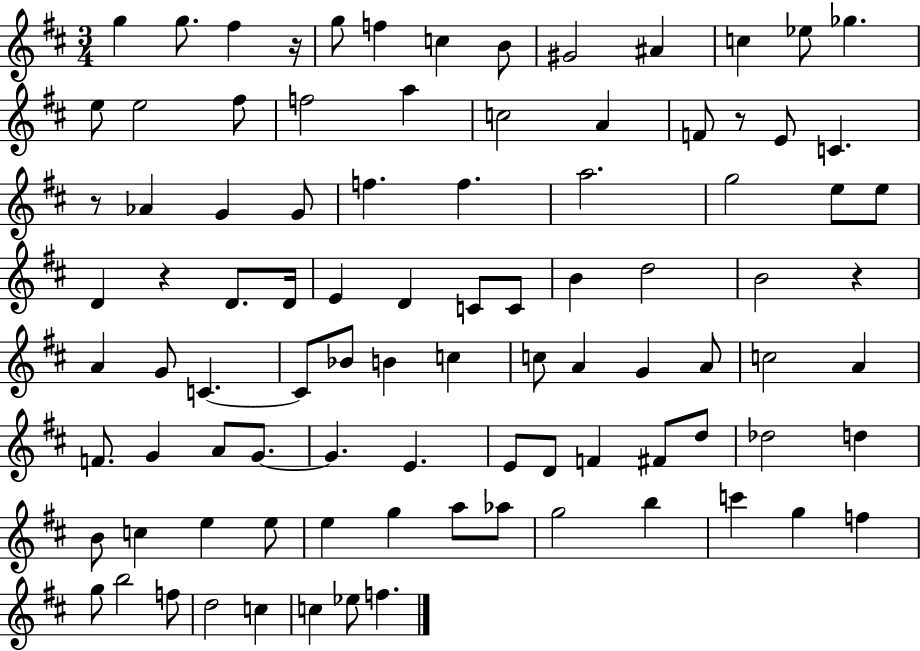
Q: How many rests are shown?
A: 5